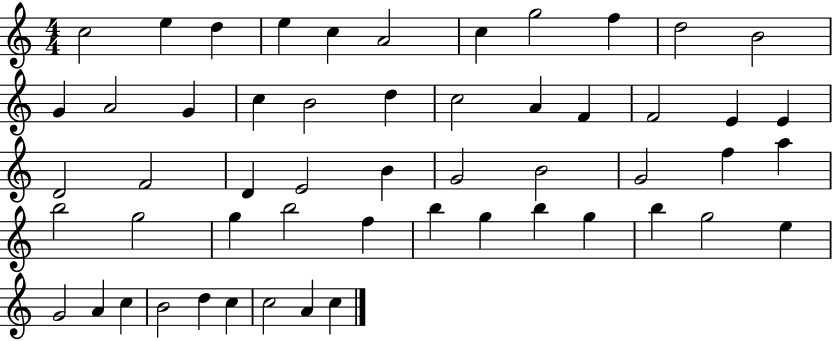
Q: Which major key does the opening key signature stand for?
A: C major